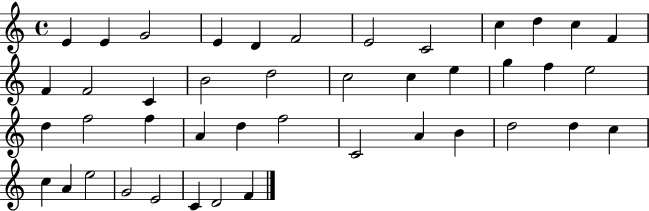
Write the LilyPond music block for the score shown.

{
  \clef treble
  \time 4/4
  \defaultTimeSignature
  \key c \major
  e'4 e'4 g'2 | e'4 d'4 f'2 | e'2 c'2 | c''4 d''4 c''4 f'4 | \break f'4 f'2 c'4 | b'2 d''2 | c''2 c''4 e''4 | g''4 f''4 e''2 | \break d''4 f''2 f''4 | a'4 d''4 f''2 | c'2 a'4 b'4 | d''2 d''4 c''4 | \break c''4 a'4 e''2 | g'2 e'2 | c'4 d'2 f'4 | \bar "|."
}